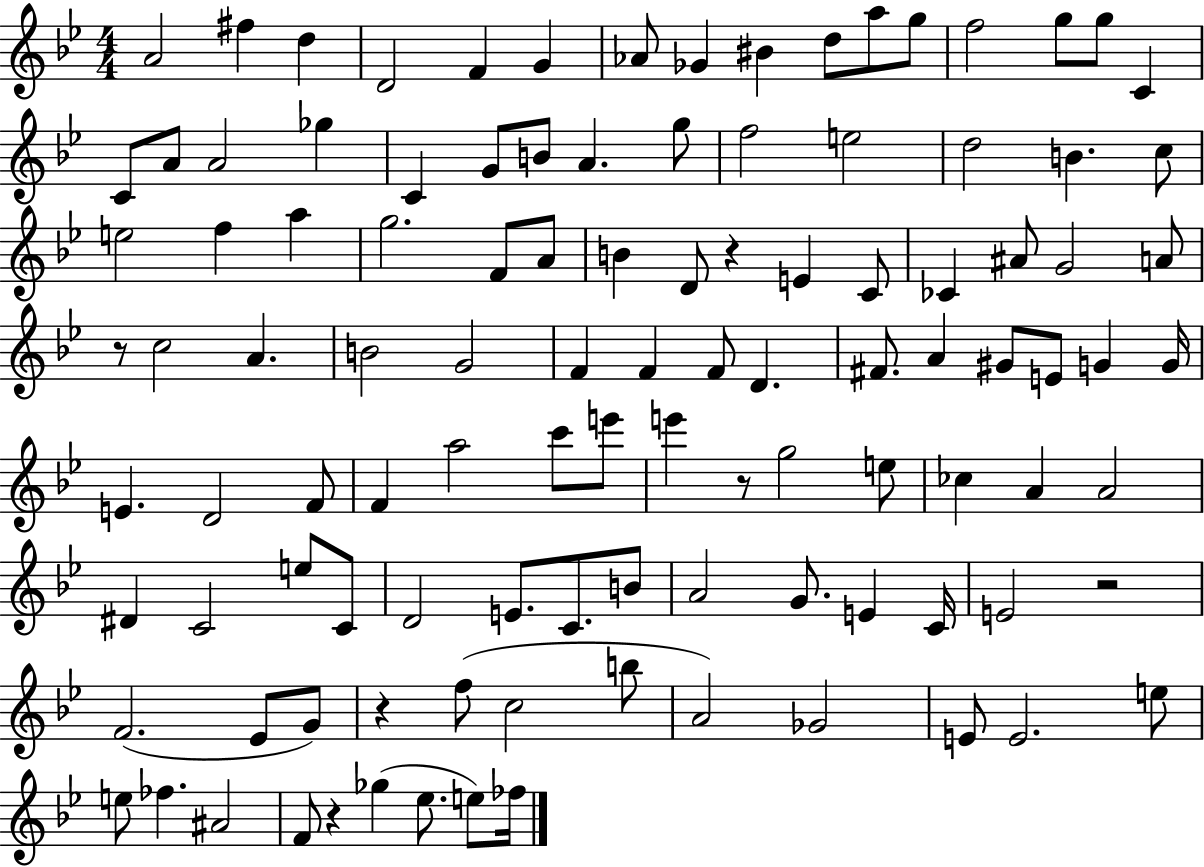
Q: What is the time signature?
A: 4/4